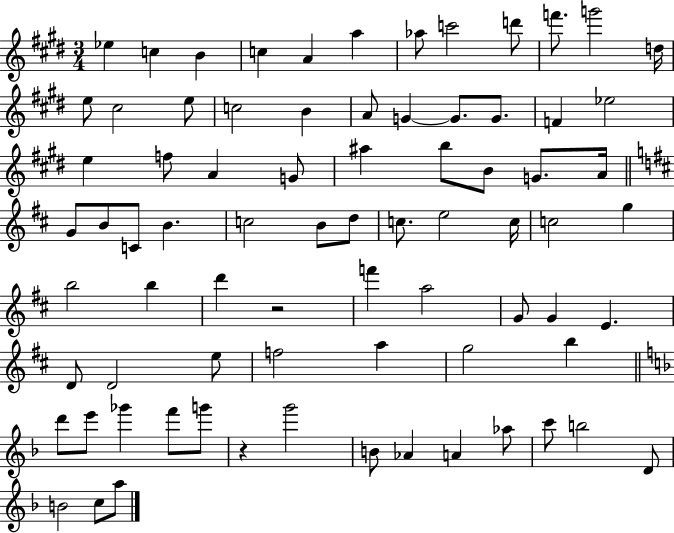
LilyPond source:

{
  \clef treble
  \numericTimeSignature
  \time 3/4
  \key e \major
  ees''4 c''4 b'4 | c''4 a'4 a''4 | aes''8 c'''2 d'''8 | f'''8. g'''2 d''16 | \break e''8 cis''2 e''8 | c''2 b'4 | a'8 g'4~ g'8. g'8. | f'4 ees''2 | \break e''4 f''8 a'4 g'8 | ais''4 b''8 b'8 g'8. a'16 | \bar "||" \break \key d \major g'8 b'8 c'8 b'4. | c''2 b'8 d''8 | c''8. e''2 c''16 | c''2 g''4 | \break b''2 b''4 | d'''4 r2 | f'''4 a''2 | g'8 g'4 e'4. | \break d'8 d'2 e''8 | f''2 a''4 | g''2 b''4 | \bar "||" \break \key d \minor d'''8 e'''8 ges'''4 f'''8 g'''8 | r4 g'''2 | b'8 aes'4 a'4 aes''8 | c'''8 b''2 d'8 | \break b'2 c''8 a''8 | \bar "|."
}